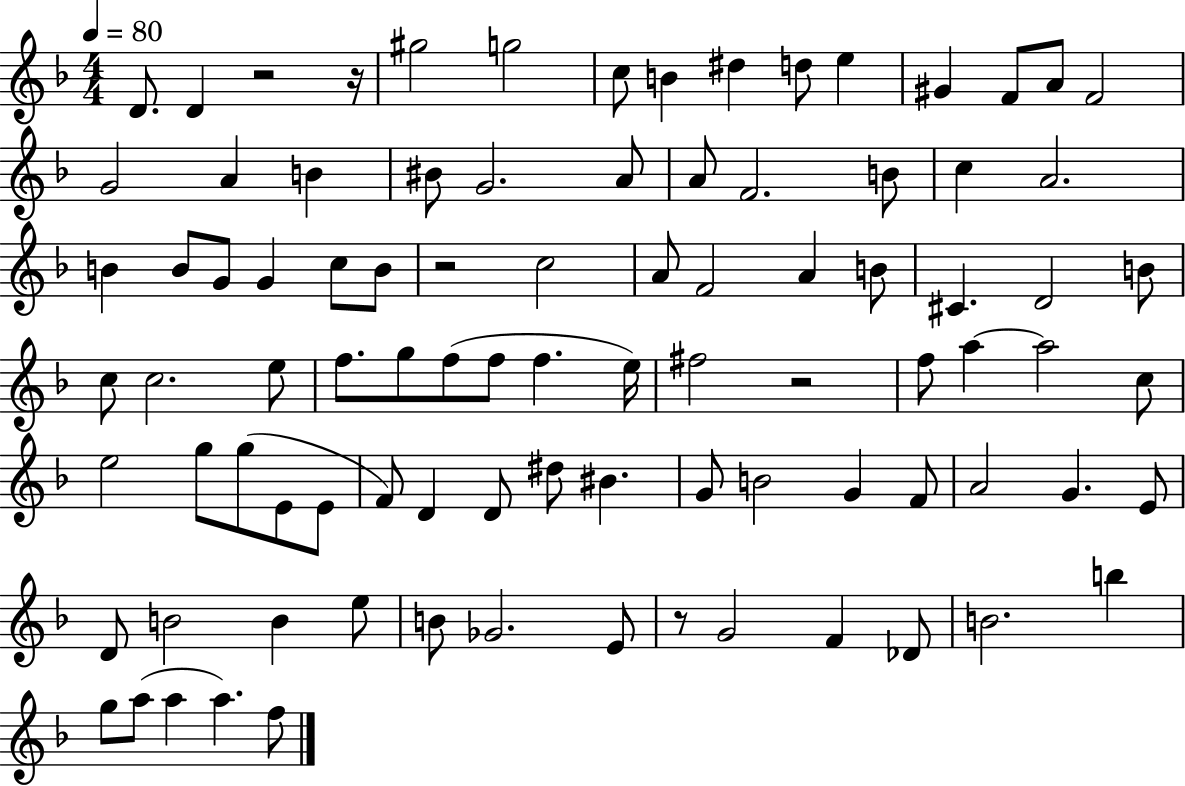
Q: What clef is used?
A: treble